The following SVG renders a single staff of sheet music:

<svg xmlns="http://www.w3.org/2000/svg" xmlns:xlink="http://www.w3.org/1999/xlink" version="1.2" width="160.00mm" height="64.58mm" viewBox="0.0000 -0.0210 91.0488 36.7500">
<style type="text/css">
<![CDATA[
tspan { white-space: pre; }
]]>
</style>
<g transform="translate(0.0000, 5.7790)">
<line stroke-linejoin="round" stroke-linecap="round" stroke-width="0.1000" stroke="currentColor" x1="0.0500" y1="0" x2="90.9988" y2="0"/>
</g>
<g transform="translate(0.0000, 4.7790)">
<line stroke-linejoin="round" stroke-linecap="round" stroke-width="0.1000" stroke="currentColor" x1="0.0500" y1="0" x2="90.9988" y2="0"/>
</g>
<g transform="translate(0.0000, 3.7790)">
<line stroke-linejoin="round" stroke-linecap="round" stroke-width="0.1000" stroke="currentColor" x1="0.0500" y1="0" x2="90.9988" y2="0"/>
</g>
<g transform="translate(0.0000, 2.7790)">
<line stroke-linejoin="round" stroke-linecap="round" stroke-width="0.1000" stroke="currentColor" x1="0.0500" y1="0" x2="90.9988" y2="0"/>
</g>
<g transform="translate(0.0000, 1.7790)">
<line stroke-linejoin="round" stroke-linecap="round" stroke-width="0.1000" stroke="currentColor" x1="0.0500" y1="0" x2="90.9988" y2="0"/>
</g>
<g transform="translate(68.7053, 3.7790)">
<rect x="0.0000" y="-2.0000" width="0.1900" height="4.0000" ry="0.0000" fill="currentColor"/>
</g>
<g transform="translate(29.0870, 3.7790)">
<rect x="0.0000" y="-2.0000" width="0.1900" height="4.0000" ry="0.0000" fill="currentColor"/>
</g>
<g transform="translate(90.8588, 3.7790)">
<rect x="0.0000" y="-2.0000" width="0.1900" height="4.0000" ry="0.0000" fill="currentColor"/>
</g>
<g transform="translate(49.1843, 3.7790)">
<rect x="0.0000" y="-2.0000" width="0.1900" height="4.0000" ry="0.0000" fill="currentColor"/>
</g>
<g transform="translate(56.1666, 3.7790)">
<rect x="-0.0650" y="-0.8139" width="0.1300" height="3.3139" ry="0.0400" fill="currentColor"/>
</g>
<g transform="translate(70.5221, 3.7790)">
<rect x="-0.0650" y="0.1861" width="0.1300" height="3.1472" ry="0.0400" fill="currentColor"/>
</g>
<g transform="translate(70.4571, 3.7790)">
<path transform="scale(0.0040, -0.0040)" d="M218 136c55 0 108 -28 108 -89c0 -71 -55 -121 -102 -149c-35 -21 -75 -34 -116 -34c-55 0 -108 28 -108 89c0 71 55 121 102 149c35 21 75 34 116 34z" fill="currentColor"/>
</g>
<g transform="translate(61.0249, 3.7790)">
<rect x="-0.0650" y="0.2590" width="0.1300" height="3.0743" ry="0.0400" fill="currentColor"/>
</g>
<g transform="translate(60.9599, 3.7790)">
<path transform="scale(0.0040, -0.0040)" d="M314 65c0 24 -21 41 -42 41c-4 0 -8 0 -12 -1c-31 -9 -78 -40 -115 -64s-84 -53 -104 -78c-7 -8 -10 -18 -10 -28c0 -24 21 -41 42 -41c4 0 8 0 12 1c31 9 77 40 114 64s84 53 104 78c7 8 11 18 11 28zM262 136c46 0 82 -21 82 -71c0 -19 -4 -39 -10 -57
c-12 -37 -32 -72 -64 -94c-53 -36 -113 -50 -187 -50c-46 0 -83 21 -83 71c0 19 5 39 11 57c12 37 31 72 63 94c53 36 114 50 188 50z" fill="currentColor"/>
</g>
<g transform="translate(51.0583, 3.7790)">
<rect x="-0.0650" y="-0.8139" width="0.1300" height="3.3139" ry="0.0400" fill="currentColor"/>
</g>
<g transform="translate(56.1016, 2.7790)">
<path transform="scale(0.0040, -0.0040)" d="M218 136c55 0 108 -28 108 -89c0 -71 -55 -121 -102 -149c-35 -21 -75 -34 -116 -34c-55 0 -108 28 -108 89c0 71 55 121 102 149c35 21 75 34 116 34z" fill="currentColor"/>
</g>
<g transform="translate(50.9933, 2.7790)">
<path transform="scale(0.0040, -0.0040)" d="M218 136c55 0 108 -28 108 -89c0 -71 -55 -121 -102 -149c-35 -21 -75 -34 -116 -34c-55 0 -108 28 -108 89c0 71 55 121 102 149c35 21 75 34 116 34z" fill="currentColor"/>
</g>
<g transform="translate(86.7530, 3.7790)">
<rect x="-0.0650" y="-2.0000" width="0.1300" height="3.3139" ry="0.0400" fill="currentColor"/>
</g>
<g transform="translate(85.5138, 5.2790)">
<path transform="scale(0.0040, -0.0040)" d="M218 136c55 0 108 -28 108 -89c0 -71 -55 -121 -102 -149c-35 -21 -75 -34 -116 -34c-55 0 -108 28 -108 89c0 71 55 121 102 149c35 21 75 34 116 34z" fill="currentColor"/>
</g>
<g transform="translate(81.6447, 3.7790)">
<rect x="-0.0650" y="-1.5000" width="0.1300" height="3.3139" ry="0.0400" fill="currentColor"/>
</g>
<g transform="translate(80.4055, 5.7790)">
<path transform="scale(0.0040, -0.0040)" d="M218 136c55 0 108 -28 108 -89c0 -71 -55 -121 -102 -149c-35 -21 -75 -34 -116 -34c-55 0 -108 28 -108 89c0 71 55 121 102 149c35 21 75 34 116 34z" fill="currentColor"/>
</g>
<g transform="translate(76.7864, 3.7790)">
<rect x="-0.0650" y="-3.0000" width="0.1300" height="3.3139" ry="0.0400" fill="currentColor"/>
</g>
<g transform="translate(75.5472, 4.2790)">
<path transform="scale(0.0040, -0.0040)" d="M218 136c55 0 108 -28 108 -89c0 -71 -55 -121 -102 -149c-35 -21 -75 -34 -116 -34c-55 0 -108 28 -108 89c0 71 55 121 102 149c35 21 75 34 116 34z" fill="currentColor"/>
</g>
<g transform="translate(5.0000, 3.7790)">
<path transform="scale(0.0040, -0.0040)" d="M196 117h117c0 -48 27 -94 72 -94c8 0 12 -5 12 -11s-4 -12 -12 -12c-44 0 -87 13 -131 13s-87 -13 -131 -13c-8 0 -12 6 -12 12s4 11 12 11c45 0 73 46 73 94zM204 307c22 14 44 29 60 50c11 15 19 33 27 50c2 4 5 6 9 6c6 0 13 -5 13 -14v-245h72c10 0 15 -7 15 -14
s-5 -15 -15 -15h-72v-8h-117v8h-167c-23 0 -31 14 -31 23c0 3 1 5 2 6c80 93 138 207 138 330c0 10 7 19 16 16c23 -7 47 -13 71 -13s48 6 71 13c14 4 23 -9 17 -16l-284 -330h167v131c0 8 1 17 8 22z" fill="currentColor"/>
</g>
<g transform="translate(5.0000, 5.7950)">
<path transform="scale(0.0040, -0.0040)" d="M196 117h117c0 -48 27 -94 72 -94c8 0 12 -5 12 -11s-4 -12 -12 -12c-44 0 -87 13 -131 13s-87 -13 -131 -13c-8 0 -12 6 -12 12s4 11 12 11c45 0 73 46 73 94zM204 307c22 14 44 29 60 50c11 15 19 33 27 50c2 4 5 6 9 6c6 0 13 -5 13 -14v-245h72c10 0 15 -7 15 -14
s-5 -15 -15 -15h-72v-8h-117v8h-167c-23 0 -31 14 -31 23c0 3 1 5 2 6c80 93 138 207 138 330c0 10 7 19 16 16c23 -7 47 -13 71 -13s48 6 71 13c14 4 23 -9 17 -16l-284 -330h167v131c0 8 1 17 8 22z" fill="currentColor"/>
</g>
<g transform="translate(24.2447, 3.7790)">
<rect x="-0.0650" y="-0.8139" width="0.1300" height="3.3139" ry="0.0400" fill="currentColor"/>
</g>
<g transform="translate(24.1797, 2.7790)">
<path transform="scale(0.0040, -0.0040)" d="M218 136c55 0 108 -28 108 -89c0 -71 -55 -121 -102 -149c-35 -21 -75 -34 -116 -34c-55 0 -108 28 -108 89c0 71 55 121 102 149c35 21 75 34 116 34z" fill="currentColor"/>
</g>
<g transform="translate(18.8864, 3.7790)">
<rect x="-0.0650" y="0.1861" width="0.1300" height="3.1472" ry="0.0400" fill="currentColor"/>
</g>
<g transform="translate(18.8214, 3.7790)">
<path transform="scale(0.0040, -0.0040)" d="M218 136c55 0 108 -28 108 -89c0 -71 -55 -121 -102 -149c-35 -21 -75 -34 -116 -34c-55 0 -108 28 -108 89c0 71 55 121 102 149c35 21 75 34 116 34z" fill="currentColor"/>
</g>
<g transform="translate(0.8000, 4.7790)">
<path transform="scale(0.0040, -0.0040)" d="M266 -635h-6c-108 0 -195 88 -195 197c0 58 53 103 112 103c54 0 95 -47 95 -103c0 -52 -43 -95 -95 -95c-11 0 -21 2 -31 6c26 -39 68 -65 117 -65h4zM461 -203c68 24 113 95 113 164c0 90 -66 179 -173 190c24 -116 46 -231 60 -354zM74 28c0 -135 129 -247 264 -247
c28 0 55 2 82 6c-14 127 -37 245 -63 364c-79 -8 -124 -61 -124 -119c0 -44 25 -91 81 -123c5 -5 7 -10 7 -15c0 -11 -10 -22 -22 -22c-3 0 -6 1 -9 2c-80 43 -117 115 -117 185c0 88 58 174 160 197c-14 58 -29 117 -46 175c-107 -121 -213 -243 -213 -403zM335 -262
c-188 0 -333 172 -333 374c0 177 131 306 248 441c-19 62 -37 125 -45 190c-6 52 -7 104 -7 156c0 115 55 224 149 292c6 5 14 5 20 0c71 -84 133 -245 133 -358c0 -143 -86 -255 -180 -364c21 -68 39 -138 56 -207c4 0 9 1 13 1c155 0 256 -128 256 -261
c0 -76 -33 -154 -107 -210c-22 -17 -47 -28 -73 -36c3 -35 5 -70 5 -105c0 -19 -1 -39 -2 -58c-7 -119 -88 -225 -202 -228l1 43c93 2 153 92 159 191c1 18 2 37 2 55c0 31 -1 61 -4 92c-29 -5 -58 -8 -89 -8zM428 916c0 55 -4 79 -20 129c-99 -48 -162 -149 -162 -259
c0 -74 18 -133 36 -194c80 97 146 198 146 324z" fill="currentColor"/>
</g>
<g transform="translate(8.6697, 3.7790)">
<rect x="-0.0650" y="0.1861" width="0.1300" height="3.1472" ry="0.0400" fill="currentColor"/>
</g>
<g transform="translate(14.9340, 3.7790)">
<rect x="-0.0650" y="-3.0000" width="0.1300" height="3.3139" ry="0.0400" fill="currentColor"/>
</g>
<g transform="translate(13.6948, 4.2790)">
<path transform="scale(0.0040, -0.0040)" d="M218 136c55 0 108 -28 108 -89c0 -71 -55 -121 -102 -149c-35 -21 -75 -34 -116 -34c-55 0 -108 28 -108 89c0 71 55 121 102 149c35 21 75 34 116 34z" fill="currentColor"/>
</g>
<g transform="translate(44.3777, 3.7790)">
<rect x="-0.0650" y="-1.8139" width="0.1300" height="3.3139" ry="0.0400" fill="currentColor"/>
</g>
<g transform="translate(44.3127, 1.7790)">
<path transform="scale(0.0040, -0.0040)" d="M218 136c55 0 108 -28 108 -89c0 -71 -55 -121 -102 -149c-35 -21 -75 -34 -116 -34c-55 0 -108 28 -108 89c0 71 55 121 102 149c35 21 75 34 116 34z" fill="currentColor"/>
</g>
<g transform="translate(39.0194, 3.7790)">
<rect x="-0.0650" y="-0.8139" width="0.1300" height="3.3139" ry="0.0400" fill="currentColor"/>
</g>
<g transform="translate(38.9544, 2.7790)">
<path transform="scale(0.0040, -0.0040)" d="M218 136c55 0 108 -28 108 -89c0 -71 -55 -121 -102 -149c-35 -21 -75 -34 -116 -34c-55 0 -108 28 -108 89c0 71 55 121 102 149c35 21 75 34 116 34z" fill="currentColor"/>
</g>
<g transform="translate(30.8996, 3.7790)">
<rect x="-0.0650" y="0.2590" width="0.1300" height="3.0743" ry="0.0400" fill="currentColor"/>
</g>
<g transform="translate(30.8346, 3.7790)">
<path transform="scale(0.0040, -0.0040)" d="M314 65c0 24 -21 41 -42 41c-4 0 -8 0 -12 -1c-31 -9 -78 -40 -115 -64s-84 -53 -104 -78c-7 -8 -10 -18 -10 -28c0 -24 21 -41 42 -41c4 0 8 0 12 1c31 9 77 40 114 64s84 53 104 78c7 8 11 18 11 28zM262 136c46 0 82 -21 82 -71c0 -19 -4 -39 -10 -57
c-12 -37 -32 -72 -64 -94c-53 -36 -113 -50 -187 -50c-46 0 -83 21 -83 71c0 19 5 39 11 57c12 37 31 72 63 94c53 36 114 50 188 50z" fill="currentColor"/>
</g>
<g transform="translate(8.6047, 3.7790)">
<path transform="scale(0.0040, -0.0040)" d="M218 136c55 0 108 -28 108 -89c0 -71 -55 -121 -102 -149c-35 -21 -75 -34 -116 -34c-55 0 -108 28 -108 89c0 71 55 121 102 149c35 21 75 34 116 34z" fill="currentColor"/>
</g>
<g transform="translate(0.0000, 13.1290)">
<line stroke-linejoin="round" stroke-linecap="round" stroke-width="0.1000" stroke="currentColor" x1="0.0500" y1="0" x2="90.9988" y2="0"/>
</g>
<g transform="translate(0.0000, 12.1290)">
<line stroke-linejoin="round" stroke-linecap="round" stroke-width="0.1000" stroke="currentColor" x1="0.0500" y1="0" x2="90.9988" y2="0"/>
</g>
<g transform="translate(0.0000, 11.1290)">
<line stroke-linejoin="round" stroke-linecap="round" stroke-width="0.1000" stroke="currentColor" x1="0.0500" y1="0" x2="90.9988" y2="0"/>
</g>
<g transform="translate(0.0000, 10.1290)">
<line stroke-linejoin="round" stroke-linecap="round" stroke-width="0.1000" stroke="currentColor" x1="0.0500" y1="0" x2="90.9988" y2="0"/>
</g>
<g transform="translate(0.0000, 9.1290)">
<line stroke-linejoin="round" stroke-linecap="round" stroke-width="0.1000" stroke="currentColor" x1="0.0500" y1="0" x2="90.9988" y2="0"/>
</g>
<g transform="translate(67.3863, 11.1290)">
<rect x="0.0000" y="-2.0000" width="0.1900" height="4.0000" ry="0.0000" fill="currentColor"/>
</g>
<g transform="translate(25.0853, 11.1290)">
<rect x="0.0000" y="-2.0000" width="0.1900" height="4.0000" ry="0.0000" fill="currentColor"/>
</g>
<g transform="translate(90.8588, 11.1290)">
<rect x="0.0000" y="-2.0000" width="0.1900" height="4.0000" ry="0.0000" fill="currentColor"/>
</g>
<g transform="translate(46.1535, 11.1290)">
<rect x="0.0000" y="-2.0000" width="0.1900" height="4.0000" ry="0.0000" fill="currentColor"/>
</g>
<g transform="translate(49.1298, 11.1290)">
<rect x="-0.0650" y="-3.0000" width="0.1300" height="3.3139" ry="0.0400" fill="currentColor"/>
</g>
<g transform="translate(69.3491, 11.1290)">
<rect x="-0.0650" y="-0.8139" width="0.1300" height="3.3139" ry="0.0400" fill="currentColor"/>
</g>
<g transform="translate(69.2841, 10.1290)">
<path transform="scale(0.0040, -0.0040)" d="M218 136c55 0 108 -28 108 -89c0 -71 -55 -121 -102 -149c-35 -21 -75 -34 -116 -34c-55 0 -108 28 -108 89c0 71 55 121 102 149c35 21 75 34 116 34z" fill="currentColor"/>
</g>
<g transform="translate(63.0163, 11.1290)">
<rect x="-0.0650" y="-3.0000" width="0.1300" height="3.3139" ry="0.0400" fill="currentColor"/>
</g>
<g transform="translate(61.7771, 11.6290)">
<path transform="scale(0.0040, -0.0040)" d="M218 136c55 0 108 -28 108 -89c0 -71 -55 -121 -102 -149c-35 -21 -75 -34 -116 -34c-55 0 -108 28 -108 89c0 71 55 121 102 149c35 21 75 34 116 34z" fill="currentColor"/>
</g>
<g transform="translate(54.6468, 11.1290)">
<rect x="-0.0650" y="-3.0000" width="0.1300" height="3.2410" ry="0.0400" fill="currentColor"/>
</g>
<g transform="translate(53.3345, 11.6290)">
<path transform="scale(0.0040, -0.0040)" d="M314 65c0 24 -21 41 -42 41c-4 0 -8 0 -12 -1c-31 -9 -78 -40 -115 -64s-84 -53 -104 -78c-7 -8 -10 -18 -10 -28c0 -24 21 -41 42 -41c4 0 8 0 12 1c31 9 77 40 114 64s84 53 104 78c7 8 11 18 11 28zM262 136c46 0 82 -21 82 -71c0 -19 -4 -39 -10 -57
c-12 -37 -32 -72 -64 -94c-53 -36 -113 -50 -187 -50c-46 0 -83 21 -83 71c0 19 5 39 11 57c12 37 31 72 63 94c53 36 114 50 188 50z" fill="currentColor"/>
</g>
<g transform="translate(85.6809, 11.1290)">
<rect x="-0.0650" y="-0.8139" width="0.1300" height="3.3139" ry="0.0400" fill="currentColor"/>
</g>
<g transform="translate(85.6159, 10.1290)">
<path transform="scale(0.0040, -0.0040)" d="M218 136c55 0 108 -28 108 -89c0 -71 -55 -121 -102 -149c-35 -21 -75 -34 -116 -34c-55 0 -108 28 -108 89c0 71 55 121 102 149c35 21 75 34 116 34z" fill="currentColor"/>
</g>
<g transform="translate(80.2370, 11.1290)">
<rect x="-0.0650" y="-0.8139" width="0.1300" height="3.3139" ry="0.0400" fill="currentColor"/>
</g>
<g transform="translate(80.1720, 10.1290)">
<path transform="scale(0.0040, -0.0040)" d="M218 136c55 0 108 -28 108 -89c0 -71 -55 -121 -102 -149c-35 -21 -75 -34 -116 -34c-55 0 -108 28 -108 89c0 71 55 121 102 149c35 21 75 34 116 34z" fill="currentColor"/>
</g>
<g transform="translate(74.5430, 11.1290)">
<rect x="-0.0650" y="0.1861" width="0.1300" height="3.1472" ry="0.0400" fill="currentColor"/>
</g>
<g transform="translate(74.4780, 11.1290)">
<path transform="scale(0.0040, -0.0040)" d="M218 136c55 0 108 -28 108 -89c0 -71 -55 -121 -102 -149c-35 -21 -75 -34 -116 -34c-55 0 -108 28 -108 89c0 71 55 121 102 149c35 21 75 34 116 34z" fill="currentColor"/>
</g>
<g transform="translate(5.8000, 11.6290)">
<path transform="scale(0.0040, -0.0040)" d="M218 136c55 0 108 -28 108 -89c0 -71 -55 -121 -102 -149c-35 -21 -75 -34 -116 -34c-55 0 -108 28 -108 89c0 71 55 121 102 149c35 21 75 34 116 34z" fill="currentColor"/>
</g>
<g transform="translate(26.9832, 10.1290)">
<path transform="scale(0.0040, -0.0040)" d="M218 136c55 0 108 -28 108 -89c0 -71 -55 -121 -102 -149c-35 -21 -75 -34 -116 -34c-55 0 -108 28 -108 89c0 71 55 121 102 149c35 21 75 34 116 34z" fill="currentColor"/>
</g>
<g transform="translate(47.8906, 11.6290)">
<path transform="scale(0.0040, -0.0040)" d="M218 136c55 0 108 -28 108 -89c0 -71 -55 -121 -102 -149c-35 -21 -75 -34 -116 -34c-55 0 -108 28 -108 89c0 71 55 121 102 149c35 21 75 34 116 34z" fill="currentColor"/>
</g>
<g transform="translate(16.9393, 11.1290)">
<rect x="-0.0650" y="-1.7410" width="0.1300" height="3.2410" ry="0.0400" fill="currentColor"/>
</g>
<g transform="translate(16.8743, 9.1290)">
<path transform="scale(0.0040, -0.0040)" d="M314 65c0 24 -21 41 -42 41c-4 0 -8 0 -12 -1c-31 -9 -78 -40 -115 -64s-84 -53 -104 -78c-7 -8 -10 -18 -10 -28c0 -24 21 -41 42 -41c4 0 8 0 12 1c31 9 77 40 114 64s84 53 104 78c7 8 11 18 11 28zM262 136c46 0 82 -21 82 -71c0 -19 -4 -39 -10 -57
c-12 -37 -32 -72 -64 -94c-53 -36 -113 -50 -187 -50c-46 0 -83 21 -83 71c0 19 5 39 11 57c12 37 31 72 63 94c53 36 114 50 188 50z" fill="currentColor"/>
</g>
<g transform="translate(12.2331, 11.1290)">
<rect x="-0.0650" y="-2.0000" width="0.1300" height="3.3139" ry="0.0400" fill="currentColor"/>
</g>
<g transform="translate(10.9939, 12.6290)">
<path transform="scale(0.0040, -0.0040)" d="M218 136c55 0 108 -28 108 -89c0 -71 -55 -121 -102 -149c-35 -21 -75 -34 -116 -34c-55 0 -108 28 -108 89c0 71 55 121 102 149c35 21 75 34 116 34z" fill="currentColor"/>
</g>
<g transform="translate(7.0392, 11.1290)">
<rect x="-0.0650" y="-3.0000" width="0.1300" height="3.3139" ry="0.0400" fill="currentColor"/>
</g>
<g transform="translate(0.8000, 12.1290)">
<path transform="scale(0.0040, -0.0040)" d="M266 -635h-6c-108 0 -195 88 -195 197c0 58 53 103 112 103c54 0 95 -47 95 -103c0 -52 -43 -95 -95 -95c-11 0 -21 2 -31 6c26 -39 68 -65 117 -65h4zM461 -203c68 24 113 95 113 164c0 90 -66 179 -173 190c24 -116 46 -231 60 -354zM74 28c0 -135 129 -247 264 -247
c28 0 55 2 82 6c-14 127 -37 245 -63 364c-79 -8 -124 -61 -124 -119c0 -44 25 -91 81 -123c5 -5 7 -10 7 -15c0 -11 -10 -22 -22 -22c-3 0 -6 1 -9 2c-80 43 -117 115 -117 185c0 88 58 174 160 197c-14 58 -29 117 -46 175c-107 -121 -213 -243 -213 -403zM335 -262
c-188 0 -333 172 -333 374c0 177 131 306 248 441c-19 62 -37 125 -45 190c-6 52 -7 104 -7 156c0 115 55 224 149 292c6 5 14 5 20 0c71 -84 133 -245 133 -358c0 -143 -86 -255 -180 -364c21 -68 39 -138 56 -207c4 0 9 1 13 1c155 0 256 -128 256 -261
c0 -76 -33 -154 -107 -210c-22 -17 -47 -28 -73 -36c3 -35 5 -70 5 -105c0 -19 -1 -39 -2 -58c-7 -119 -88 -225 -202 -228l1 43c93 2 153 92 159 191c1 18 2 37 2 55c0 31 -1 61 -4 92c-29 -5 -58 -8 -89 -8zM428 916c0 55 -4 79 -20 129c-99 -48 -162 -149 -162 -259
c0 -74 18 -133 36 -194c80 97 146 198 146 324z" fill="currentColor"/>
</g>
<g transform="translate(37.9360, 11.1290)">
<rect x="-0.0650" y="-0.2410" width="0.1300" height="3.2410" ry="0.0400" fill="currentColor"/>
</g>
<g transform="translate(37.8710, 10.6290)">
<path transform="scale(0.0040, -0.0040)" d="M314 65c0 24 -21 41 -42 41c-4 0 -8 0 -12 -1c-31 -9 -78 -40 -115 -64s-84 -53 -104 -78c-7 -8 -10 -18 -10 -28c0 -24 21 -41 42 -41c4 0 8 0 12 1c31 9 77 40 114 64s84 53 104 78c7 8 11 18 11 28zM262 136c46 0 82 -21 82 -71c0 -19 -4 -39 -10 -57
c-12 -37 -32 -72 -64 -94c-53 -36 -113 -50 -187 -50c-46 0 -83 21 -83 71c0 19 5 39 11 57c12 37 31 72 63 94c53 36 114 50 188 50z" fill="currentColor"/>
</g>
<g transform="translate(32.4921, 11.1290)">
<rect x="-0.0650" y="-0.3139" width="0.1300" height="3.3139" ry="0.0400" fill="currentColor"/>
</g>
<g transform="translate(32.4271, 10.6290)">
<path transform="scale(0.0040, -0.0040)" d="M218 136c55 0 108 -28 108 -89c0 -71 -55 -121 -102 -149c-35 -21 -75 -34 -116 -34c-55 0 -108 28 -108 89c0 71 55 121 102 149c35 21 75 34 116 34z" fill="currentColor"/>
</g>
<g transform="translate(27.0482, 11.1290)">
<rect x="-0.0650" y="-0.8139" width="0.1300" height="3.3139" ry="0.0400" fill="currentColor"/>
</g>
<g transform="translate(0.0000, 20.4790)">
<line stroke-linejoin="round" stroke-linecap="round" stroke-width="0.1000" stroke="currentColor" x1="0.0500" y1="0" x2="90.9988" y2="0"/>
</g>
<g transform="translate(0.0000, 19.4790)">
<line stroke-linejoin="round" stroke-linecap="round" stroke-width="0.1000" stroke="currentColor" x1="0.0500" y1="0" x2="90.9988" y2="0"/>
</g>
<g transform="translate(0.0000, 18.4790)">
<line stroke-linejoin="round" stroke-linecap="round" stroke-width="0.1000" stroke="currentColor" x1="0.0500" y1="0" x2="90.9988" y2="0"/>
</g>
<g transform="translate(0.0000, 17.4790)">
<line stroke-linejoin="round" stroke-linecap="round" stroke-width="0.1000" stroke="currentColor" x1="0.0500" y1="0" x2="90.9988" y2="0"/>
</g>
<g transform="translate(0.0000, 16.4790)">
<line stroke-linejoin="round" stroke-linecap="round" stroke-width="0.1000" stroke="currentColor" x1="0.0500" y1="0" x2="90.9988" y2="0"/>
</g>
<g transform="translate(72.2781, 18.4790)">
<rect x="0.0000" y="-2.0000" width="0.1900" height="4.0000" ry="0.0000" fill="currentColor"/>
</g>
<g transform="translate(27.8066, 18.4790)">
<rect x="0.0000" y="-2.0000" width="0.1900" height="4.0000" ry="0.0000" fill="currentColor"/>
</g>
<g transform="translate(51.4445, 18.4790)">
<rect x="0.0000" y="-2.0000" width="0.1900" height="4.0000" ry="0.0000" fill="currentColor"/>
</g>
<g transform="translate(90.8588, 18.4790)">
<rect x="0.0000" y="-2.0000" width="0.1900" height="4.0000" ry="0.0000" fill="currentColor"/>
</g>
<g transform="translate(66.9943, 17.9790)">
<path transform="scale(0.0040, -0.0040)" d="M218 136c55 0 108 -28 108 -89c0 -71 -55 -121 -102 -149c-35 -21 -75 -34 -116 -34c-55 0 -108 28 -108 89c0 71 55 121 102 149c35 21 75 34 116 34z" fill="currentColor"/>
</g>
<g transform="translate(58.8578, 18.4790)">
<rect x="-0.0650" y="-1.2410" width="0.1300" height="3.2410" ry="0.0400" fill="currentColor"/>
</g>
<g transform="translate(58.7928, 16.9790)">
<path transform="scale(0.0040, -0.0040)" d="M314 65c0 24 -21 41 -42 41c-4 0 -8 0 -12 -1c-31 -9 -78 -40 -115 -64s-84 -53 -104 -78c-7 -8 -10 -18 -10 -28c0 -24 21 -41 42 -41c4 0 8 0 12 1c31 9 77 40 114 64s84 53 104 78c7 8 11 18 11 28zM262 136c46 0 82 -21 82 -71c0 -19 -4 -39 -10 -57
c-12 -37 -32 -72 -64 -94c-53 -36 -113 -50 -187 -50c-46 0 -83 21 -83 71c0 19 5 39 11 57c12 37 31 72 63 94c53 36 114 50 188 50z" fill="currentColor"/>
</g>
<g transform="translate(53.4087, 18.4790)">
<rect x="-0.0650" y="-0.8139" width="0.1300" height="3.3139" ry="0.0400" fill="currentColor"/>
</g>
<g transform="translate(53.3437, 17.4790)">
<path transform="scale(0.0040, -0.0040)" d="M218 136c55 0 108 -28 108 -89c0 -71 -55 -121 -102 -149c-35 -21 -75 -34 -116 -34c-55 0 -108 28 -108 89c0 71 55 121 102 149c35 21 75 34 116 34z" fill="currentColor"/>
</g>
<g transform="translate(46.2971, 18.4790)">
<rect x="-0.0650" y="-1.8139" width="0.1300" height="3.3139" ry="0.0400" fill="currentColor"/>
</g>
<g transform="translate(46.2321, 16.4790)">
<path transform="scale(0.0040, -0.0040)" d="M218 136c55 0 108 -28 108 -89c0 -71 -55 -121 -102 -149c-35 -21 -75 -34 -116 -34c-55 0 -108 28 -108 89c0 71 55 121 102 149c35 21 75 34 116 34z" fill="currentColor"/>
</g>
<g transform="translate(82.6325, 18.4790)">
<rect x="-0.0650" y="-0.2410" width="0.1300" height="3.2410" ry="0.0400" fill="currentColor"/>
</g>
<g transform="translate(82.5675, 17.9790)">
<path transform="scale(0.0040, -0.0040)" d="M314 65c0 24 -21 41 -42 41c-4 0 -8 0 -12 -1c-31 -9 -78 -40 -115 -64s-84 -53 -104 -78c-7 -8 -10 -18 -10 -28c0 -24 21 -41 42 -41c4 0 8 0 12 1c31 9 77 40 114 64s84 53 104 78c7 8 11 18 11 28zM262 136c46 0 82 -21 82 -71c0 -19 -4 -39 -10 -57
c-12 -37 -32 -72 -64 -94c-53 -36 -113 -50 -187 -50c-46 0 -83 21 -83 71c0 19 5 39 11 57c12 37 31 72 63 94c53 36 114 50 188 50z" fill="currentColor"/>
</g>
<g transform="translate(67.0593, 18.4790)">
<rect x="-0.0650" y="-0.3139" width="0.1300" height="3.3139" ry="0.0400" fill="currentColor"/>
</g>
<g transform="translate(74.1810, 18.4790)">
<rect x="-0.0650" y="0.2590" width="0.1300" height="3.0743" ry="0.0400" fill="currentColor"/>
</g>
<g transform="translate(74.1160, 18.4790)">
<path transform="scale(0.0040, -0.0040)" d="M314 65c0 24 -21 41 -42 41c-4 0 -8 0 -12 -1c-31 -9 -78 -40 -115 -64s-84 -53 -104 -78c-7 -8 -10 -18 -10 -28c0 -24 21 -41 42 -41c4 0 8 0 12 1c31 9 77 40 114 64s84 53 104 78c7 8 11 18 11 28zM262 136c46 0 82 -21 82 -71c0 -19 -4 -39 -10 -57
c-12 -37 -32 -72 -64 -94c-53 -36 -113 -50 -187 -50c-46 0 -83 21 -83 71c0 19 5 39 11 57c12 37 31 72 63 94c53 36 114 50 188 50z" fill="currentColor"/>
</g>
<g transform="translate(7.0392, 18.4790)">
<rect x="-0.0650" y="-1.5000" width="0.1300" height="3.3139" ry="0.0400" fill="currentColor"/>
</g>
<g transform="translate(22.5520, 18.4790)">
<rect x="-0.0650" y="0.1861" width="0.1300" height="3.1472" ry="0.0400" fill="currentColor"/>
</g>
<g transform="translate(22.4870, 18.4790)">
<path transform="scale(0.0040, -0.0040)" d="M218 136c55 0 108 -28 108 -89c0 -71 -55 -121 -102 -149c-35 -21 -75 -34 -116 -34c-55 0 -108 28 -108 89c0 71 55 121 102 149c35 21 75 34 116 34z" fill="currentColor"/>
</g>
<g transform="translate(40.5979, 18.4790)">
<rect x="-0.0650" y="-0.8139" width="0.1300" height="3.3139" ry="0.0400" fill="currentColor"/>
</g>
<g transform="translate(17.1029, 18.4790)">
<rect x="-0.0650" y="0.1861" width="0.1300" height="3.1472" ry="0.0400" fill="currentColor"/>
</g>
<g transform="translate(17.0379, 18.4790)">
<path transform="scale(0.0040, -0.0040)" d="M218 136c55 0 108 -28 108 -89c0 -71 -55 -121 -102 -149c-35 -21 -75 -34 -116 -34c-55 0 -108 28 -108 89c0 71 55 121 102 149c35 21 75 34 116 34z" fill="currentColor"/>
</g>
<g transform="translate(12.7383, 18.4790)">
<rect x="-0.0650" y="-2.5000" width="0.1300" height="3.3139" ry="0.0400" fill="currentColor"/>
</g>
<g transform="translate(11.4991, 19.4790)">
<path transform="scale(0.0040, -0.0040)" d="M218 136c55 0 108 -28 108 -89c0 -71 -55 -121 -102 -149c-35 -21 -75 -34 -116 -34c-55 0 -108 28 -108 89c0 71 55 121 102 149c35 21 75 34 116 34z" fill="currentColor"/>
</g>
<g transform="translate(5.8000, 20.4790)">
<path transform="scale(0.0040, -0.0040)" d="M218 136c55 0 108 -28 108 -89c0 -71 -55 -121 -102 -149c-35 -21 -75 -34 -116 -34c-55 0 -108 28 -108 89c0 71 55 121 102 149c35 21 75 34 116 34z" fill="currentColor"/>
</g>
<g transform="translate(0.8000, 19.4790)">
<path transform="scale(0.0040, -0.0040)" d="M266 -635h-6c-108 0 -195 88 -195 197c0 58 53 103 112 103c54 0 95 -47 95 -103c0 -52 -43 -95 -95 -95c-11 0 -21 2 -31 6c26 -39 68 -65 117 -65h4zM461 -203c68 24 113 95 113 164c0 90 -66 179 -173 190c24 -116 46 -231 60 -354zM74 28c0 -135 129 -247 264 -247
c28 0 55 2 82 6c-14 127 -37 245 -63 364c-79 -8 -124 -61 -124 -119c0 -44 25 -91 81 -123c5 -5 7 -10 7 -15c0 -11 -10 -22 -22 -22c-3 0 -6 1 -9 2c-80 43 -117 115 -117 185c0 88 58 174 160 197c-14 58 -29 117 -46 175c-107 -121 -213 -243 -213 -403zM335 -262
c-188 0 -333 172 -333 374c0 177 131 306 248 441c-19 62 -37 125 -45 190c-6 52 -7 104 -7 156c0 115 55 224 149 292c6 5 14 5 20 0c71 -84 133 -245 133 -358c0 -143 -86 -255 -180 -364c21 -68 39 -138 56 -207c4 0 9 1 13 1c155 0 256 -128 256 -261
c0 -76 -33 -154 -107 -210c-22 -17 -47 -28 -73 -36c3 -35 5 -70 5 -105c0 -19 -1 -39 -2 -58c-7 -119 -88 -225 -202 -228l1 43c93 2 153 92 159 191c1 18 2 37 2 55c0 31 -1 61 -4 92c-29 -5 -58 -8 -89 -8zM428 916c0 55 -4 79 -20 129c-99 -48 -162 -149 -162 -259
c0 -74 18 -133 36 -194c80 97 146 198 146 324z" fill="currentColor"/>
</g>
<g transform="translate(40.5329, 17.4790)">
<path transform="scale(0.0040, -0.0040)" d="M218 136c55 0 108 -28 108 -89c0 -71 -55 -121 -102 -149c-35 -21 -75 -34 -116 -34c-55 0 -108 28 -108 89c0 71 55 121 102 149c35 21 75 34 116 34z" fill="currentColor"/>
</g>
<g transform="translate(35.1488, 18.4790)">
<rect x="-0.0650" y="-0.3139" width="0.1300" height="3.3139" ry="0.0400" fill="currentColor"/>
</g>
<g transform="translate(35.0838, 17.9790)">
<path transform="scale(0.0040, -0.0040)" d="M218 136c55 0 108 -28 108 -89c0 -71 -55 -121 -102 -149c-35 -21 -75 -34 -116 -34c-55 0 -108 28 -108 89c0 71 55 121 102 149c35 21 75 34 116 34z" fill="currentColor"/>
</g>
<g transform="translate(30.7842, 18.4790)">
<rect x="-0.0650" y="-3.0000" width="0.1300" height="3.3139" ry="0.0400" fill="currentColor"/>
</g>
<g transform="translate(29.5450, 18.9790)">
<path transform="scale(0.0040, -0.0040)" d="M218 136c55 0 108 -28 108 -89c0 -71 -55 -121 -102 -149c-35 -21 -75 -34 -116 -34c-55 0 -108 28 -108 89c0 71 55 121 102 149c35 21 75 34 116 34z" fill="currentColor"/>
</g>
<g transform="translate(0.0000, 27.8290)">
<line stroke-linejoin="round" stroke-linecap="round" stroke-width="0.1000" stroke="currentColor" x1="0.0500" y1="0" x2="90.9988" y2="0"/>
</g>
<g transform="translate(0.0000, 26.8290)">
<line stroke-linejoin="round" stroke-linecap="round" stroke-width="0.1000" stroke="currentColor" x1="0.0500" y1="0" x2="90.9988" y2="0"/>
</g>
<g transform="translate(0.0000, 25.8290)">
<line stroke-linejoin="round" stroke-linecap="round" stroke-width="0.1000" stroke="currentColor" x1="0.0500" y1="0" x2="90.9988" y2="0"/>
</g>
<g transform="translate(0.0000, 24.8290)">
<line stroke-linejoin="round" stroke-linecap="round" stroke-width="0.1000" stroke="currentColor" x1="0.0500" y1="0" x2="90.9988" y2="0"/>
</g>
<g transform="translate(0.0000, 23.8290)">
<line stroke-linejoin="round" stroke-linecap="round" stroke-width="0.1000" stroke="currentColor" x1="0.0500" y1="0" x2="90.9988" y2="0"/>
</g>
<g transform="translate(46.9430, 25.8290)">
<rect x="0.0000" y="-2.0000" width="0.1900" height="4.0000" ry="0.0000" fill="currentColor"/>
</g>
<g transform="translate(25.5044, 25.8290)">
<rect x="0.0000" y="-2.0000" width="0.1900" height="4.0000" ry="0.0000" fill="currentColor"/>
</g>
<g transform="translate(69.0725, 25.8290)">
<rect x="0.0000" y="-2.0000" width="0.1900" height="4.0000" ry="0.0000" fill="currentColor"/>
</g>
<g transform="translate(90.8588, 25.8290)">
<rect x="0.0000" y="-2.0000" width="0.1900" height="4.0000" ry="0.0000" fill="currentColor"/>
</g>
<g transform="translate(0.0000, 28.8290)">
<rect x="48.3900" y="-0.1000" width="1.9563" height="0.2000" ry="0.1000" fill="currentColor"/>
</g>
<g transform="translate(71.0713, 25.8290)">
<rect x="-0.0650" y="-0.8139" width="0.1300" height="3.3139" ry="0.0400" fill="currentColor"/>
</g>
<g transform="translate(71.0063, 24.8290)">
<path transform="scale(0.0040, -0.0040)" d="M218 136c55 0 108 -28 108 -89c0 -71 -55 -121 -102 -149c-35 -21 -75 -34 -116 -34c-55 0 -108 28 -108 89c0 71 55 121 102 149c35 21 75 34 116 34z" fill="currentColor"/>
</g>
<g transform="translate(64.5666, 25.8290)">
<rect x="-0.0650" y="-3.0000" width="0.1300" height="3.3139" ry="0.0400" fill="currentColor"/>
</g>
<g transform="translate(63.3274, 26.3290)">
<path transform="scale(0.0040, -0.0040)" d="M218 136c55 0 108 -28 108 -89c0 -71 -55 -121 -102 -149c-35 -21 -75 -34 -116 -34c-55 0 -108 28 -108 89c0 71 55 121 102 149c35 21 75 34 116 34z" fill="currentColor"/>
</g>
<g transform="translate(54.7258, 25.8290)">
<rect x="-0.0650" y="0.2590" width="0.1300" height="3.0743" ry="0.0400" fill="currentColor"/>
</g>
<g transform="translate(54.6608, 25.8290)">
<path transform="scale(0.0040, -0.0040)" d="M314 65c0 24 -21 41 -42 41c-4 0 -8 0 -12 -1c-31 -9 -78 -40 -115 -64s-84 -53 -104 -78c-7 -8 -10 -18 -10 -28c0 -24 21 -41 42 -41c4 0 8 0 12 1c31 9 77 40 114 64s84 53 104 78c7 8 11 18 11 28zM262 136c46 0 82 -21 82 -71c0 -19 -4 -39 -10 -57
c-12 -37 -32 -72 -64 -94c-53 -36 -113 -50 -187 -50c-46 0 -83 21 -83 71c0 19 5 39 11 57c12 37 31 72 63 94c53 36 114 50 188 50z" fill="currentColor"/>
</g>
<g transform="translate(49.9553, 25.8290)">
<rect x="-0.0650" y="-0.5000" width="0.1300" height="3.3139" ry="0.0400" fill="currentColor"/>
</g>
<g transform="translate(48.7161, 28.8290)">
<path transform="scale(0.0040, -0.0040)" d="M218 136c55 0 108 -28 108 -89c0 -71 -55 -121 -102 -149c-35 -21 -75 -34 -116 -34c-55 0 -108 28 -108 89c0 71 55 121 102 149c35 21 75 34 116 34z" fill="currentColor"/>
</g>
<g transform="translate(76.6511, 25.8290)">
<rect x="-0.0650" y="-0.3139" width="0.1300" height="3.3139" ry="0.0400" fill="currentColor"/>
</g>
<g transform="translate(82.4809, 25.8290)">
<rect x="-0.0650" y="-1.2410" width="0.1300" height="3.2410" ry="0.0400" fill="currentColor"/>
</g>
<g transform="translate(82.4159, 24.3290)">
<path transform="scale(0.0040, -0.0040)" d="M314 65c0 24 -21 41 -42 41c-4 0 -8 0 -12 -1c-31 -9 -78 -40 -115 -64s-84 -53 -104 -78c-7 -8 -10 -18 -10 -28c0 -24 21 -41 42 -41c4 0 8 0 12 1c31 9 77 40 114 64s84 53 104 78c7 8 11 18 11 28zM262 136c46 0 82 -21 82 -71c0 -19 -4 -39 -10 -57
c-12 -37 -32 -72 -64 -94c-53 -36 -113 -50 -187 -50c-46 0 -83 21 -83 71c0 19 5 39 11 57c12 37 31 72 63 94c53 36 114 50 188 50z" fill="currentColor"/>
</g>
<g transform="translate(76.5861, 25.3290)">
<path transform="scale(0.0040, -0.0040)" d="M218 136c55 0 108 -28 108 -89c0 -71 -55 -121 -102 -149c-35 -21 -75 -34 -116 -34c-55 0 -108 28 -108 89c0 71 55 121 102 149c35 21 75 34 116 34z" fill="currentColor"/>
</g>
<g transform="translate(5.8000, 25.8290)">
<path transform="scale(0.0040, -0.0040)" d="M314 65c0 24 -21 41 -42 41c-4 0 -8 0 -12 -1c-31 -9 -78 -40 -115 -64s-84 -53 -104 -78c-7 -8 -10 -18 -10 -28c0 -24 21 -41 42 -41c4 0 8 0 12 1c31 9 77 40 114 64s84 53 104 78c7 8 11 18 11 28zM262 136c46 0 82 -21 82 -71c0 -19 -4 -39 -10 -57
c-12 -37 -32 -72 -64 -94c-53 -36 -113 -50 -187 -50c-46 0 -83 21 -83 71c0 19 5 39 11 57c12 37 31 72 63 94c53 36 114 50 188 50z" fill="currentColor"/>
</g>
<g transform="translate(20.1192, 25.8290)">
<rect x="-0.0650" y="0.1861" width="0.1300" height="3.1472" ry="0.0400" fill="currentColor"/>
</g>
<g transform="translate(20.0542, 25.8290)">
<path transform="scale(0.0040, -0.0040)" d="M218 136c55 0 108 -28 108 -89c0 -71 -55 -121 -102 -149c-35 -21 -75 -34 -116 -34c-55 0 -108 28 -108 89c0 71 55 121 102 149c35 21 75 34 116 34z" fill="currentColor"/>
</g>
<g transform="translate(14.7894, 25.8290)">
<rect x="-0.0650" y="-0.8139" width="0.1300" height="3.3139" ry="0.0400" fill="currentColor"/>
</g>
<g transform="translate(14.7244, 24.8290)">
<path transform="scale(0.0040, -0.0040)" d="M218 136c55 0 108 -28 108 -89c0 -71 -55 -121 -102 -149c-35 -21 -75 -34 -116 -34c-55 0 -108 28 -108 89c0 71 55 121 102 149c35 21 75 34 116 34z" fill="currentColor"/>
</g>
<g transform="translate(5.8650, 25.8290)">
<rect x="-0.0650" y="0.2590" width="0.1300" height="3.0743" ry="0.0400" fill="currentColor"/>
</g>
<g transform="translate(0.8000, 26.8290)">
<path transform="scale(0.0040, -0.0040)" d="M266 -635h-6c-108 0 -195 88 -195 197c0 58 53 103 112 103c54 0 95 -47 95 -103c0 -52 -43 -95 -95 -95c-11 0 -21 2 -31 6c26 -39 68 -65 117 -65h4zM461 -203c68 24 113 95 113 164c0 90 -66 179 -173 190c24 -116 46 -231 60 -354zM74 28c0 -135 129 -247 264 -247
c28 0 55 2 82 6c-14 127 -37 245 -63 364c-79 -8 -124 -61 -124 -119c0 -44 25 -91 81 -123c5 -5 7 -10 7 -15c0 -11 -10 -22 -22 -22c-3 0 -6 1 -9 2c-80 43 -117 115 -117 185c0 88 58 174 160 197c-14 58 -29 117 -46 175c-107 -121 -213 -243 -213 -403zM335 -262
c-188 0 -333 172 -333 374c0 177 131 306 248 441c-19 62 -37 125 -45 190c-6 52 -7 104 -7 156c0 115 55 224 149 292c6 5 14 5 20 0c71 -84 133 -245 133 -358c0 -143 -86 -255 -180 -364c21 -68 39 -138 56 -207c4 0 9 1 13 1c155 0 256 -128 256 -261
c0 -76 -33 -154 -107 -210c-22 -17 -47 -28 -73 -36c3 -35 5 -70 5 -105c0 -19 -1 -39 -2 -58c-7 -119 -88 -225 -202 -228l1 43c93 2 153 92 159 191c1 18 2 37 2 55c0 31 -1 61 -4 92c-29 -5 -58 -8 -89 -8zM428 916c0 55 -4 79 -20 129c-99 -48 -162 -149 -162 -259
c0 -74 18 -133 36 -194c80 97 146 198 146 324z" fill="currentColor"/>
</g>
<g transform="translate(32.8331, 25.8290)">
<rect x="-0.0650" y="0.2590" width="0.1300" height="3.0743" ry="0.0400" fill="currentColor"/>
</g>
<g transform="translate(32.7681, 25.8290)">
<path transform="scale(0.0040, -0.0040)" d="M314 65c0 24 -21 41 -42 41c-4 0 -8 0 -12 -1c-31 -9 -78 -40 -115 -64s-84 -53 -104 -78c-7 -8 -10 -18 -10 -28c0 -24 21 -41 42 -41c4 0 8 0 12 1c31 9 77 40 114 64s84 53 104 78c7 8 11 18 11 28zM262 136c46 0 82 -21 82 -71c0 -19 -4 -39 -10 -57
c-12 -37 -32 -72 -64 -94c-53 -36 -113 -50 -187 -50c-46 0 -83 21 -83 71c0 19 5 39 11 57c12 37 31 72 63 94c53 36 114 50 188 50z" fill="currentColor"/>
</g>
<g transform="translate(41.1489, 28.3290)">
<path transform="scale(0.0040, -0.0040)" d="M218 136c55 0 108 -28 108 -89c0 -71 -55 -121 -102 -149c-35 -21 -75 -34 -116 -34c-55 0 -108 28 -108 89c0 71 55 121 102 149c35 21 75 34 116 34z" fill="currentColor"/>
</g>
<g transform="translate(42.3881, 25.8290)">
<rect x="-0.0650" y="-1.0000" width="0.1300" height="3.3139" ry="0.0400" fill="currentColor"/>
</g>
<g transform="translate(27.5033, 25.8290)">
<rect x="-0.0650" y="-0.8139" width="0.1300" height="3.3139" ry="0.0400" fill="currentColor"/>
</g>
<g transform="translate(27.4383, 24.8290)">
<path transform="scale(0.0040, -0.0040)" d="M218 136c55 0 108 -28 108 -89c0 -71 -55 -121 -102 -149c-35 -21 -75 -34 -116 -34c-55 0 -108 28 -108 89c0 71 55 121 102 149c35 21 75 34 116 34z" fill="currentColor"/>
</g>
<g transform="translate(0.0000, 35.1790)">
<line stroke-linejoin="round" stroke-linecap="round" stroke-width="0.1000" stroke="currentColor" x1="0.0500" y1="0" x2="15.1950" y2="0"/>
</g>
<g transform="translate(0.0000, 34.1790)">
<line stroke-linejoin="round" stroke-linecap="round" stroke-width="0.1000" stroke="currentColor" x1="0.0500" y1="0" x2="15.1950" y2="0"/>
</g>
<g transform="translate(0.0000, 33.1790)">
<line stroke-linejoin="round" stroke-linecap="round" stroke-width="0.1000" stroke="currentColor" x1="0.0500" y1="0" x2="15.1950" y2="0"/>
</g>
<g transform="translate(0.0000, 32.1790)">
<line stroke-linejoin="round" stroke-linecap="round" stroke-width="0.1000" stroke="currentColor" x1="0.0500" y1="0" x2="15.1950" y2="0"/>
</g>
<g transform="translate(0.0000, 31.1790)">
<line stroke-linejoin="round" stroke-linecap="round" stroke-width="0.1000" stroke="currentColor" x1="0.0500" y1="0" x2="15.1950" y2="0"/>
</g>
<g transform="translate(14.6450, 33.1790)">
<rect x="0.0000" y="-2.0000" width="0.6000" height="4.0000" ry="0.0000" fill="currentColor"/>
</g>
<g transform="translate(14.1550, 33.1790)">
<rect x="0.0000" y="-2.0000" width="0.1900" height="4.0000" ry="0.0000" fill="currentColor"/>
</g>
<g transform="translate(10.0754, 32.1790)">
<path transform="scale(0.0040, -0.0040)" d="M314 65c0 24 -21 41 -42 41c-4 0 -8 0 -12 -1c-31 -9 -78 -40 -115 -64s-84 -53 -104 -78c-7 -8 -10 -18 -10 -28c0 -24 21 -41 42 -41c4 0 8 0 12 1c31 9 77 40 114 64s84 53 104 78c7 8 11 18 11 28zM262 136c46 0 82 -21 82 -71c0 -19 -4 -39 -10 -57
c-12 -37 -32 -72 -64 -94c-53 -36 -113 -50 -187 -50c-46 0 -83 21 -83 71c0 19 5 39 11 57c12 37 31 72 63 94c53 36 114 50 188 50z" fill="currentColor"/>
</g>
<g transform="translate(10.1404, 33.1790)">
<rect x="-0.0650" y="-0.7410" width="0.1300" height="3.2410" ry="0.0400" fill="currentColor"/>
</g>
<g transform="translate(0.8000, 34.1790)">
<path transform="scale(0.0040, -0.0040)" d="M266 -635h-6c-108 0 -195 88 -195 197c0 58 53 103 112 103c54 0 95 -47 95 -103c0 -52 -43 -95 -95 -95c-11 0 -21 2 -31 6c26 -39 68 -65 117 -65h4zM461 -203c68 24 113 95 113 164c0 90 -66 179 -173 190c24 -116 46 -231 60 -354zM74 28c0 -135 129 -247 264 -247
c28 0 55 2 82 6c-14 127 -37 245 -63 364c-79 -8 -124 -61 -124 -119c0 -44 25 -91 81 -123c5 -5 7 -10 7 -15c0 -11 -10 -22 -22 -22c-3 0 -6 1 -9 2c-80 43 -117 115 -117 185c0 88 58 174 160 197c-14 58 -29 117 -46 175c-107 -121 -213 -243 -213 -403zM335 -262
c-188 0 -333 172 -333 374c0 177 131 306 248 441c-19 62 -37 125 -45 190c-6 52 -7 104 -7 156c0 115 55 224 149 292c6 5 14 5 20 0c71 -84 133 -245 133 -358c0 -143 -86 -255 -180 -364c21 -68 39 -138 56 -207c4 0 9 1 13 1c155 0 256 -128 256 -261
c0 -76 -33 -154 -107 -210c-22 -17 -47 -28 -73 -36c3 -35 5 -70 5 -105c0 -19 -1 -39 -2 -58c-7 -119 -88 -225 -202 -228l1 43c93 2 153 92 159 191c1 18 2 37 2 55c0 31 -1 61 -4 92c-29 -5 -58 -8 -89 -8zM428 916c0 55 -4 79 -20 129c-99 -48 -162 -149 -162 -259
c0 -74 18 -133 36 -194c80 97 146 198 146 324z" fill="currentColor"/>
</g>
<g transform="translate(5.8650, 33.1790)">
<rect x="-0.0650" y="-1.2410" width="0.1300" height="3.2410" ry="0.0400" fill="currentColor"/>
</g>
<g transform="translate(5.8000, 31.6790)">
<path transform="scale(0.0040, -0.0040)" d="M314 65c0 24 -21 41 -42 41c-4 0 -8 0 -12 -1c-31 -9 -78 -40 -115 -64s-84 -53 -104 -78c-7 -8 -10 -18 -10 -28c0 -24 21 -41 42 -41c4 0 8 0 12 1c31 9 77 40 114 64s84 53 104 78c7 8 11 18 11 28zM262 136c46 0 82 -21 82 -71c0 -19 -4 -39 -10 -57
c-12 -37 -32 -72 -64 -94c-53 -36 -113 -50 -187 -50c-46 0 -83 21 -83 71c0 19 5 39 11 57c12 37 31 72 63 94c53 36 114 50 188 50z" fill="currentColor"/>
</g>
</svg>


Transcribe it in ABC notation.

X:1
T:
M:4/4
L:1/8
K:C
B2 A2 B2 d2 | B4 d2 f2 | d2 d2 B4 | B2 A2 E2 F2 |
A2 F2 f4 | d2 c2 c4 | A2 A4 A2 | d2 B2 d2 d2 |
E2 G2 B2 B2 | A2 c2 d2 f2 | d2 e4 c2 | B4 c4 |
B4 d2 B2 | d2 B4 D2 | C2 B4 A2 | d2 c2 e4 |
e4 d4 |]